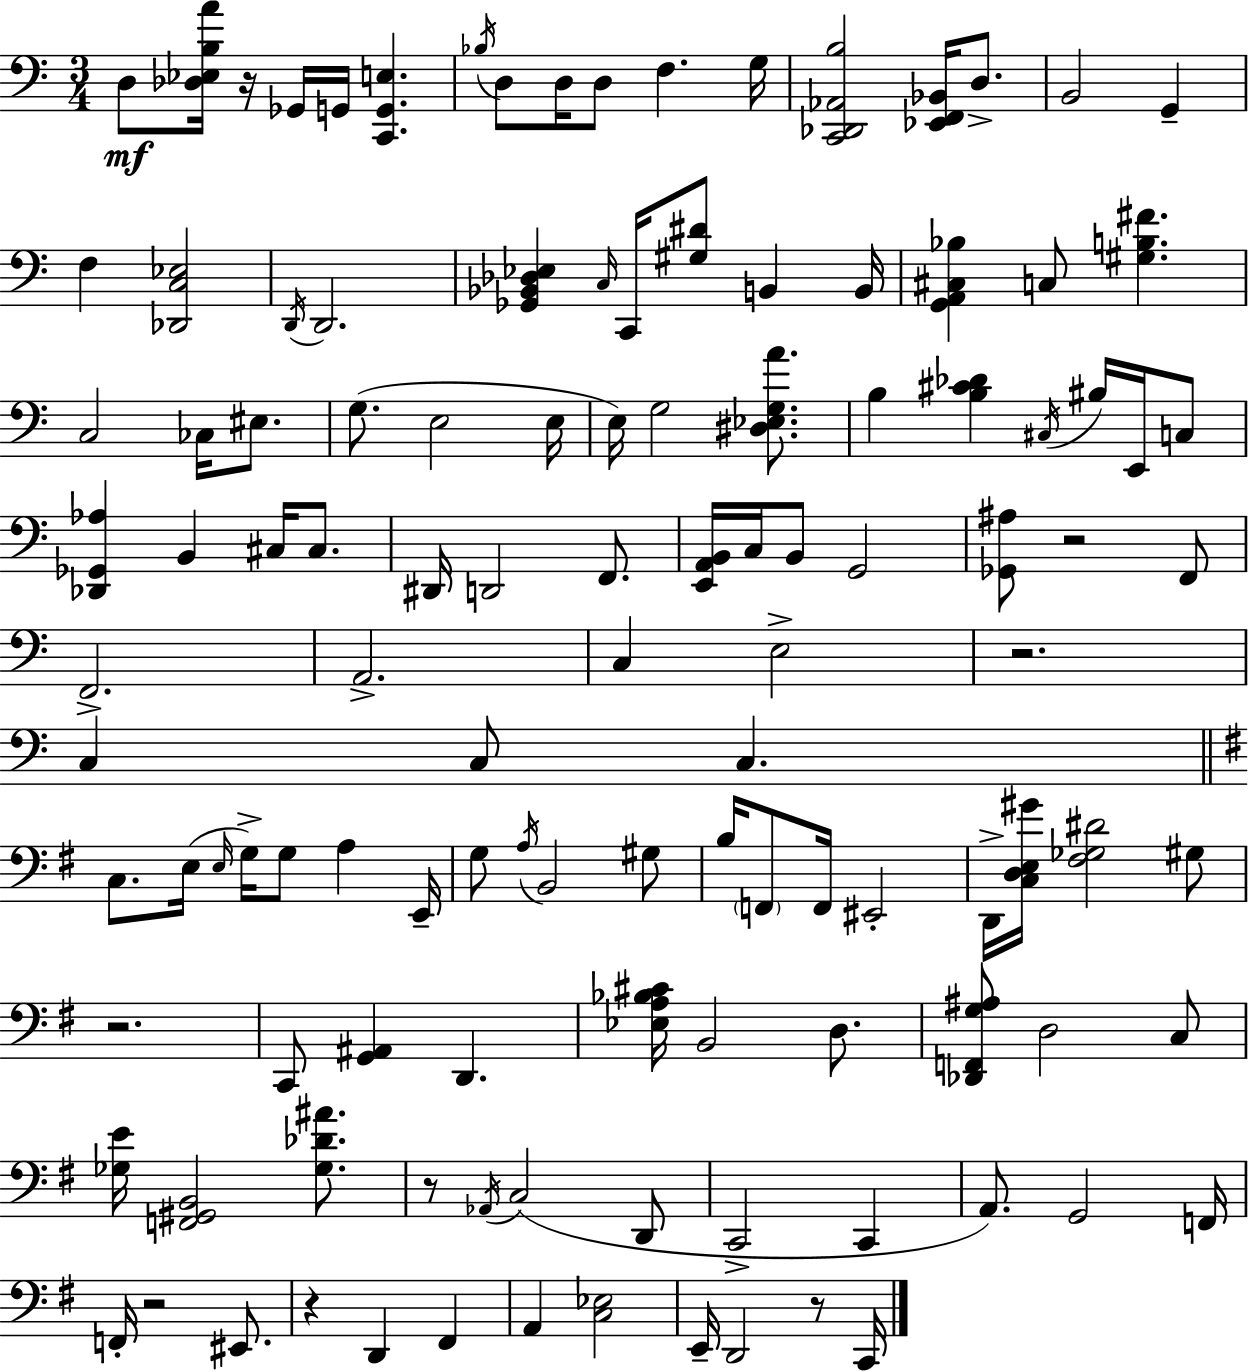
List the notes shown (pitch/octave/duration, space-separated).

D3/e [Db3,Eb3,B3,A4]/s R/s Gb2/s G2/s [C2,G2,E3]/q. {Bb3/s} D3/e D3/s D3/e F3/q. G3/s [C2,Db2,Ab2,B3]/h [Eb2,F2,Bb2]/s D3/e. B2/h G2/q F3/q [Db2,C3,Eb3]/h {D2/s} D2/h. [Gb2,Bb2,Db3,Eb3]/q {C3/s} C2/s [G#3,D#4]/e B2/q B2/s [G2,A2,C#3,Bb3]/q C3/e [G#3,B3,F#4]/q. C3/h Cb3/s E#3/e. G3/e. E3/h E3/s E3/s G3/h [D#3,Eb3,G3,A4]/e. B3/q [B3,C#4,Db4]/q {C#3/s} B#3/s E2/s C3/e [Db2,Gb2,Ab3]/q B2/q C#3/s C#3/e. D#2/s D2/h F2/e. [E2,A2,B2]/s C3/s B2/e G2/h [Gb2,A#3]/e R/h F2/e F2/h. A2/h. C3/q E3/h R/h. C3/q C3/e C3/q. C3/e. E3/s {E3/s} G3/s G3/e A3/q E2/s G3/e {A3/s} B2/h G#3/e B3/s F2/e F2/s E#2/h D2/s [C3,D3,E3,G#4]/s [F#3,Gb3,D#4]/h G#3/e R/h. C2/e [G2,A#2]/q D2/q. [Eb3,A3,Bb3,C#4]/s B2/h D3/e. [Db2,F2,G3,A#3]/e D3/h C3/e [Gb3,E4]/s [F2,G#2,B2]/h [Gb3,Db4,A#4]/e. R/e {Ab2/s} C3/h D2/e C2/h C2/q A2/e. G2/h F2/s F2/s R/h E#2/e. R/q D2/q F#2/q A2/q [C3,Eb3]/h E2/s D2/h R/e C2/s